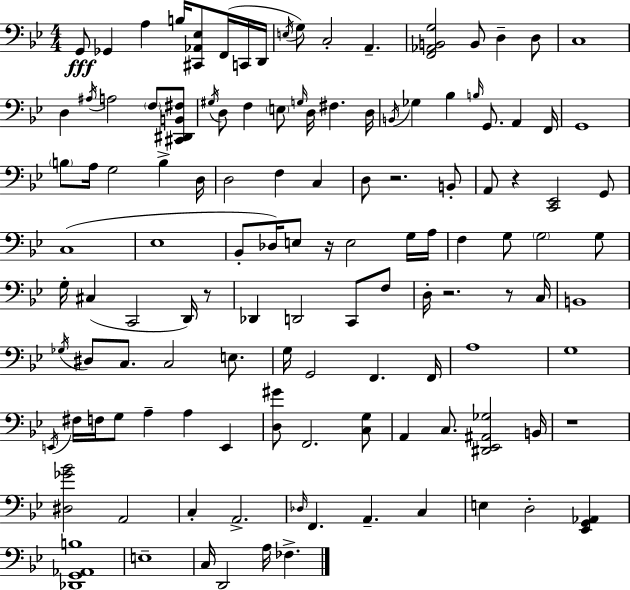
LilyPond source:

{
  \clef bass
  \numericTimeSignature
  \time 4/4
  \key bes \major
  g,8\fff ges,4 a4 b16 <cis, aes, ees>8 f,16( c,16 d,16 | \acciaccatura { e16 } g8) c2-. a,4.-- | <f, aes, b, g>2 b,8 d4-- d8 | c1 | \break d4 \acciaccatura { ais16 } a2 \parenthesize f8 <cis, dis, b, fis>8 | \acciaccatura { gis16 } d8 f4 \parenthesize e8 \grace { g16 } d16 fis4. d16 | \acciaccatura { b,16 } ges4 bes4 \grace { b16 } g,8. a,4 f,16 | g,1 | \break \parenthesize b8 a16 g2 b4-> d16 | d2 f4 c4 | d8 r2. b,8-. | a,8 r4 <c, ees,>2 g,8 | \break c1( | ees1 | bes,8-. des16) e8 r16 e2 g16 a16 | f4 g8 \parenthesize g2 g8 | \break g16-. cis4( c,2 d,16) r8 | des,4 d,2 c,8 f8 | d16-. r2. r8 c16 | b,1 | \break \acciaccatura { ges16 } dis8 c8. c2 e8. | g16 g,2 f,4. f,16 | a1 | g1 | \break \acciaccatura { e,16 } fis16 f16 g8 a4-- a4 e,4 | <d gis'>8 f,2. <c g>8 | a,4 c8. <dis, ees, ais, ges>2 b,16 | r1 | \break <dis ges' bes'>2 a,2 | c4-. a,2.-> | \grace { des16 } f,4. a,4.-- c4 | e4 d2-. <ees, g, aes,>4 | \break <des, g, aes, b>1 | e1-- | c16 d,2 a16 fes4.-> | \bar "|."
}